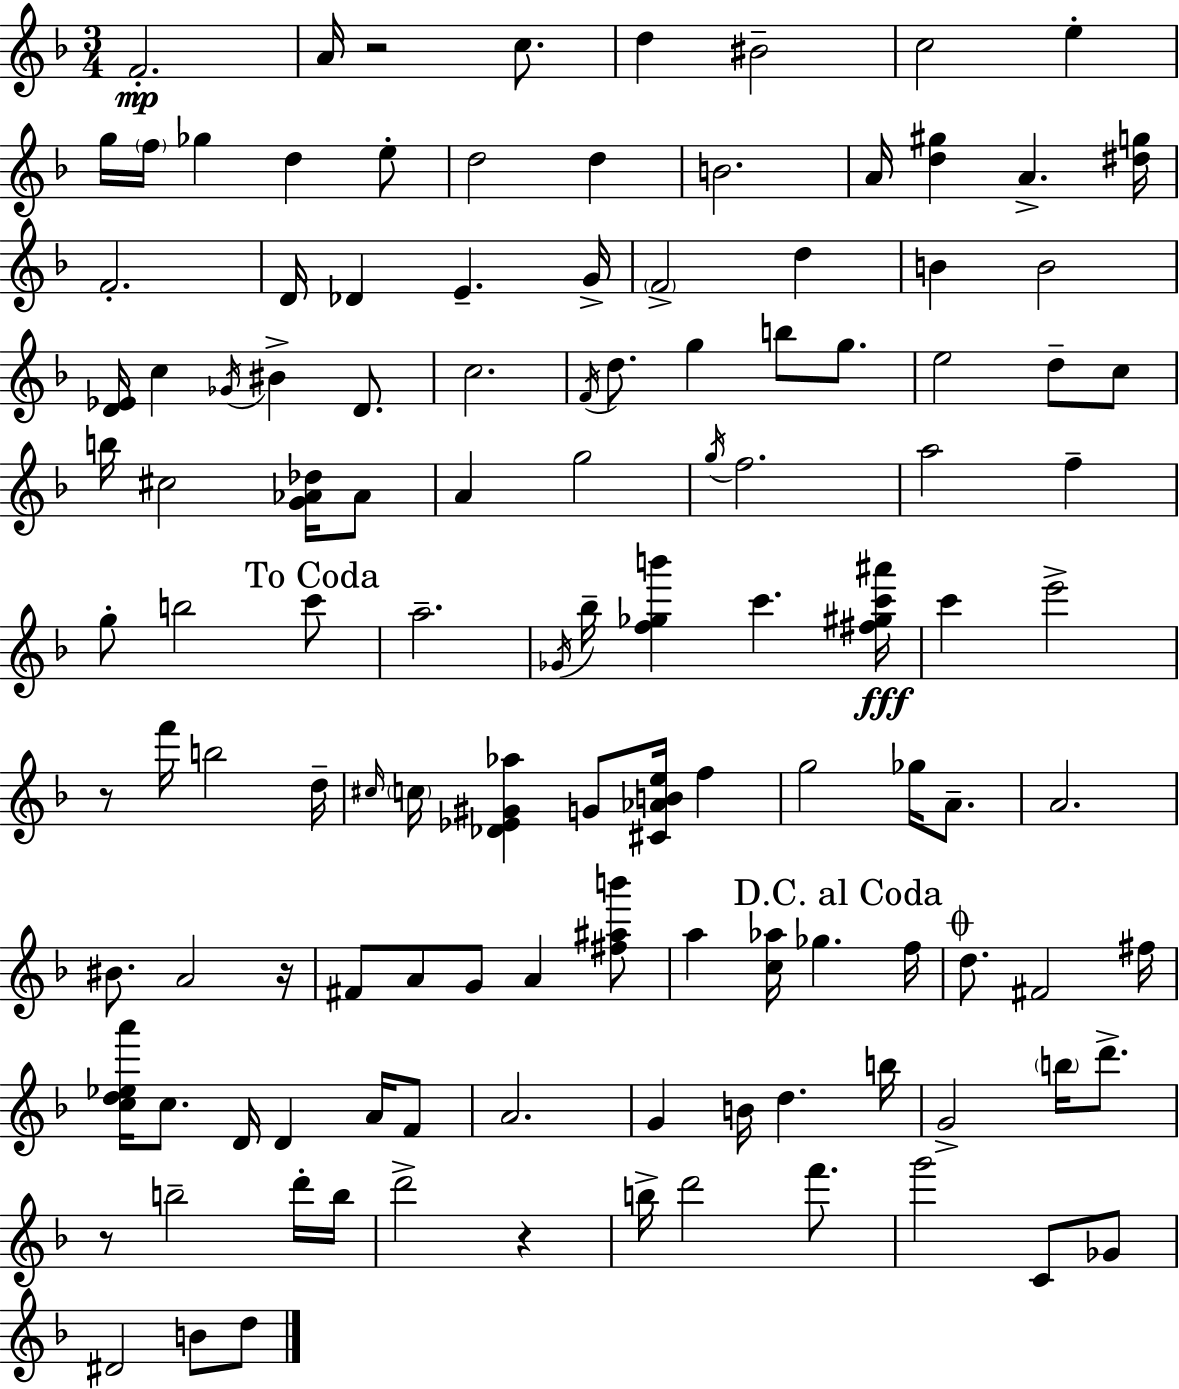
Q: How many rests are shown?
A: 5